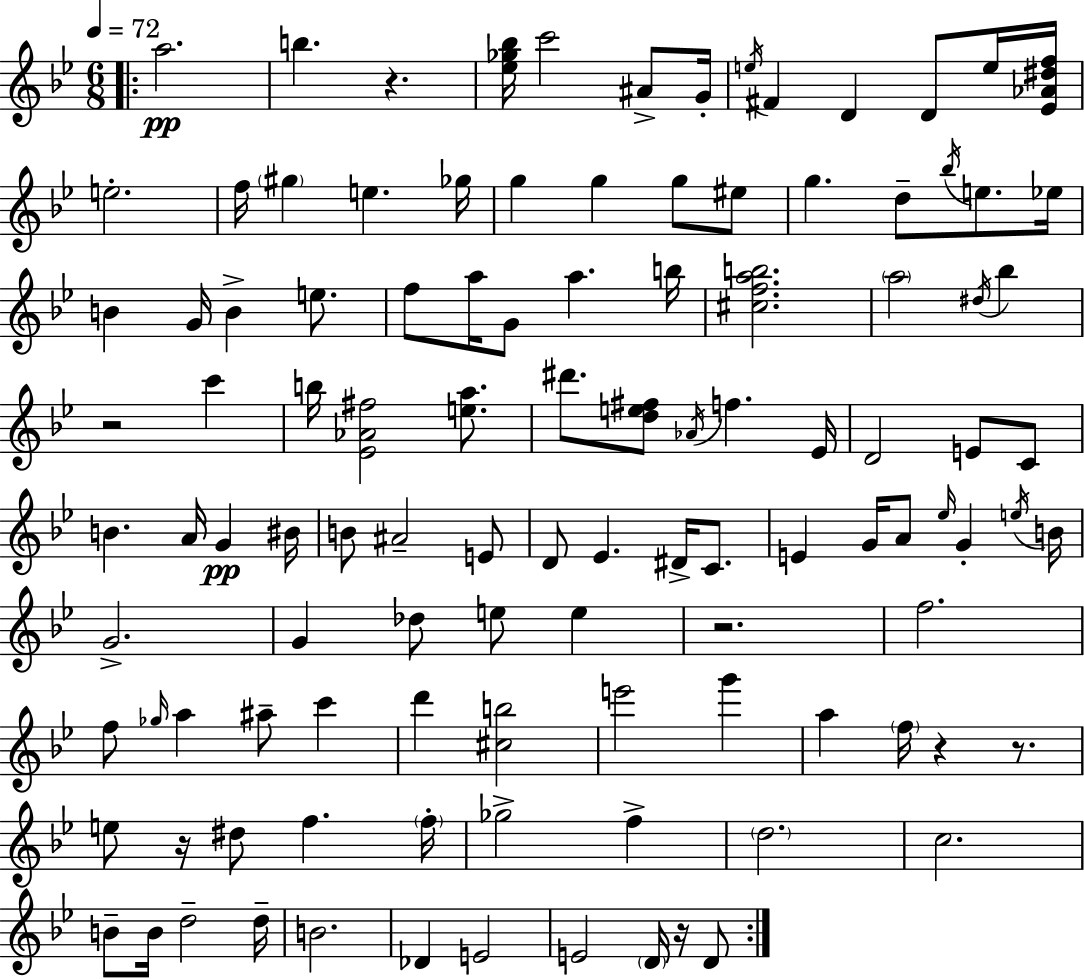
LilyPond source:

{
  \clef treble
  \numericTimeSignature
  \time 6/8
  \key g \minor
  \tempo 4 = 72
  \repeat volta 2 { \bar ".|:" a''2.\pp | b''4. r4. | <ees'' ges'' bes''>16 c'''2 ais'8-> g'16-. | \acciaccatura { e''16 } fis'4 d'4 d'8 e''16 <ees' aes' dis'' f''>16 | \break e''2.-. | f''16 \parenthesize gis''4 e''4. ges''16 | g''4 g''4 g''8 eis''8 | g''4. d''8-- \acciaccatura { bes''16 } e''8. ees''16 | \break b'4 g'16 b'4-> e''8. | f''8 a''16 g'8 a''4. b''16 | <cis'' f'' a'' b''>2. | \parenthesize a''2 \acciaccatura { dis''16 } bes''4 | \break r2 c'''4 | b''16 <ees' aes' fis''>2 <e'' a''>8. | dis'''8. <d'' e'' fis''>8 \acciaccatura { aes'16 } f''4. ees'16 | d'2 e'8 c'8 | \break b'4. a'16 g'4\pp bis'16 | b'8 ais'2-- e'8 | d'8 ees'4. dis'16-> c'8. | e'4 g'16 a'8 \grace { ees''16 } g'4-. \acciaccatura { e''16 } b'16 | \break g'2.-> | g'4 des''8 e''8 e''4 | r2. | f''2. | \break f''8 \grace { ges''16 } a''4 ais''8-- c'''4 | d'''4 <cis'' b''>2 | e'''2 g'''4 | a''4 \parenthesize f''16 r4 r8. | \break e''8 r16 dis''8 f''4. \parenthesize f''16-. | ges''2-> f''4-> | \parenthesize d''2. | c''2. | \break b'8-- b'16 d''2-- d''16-- | b'2. | des'4 e'2 | e'2 \parenthesize d'16 r16 d'8 | \break }
}